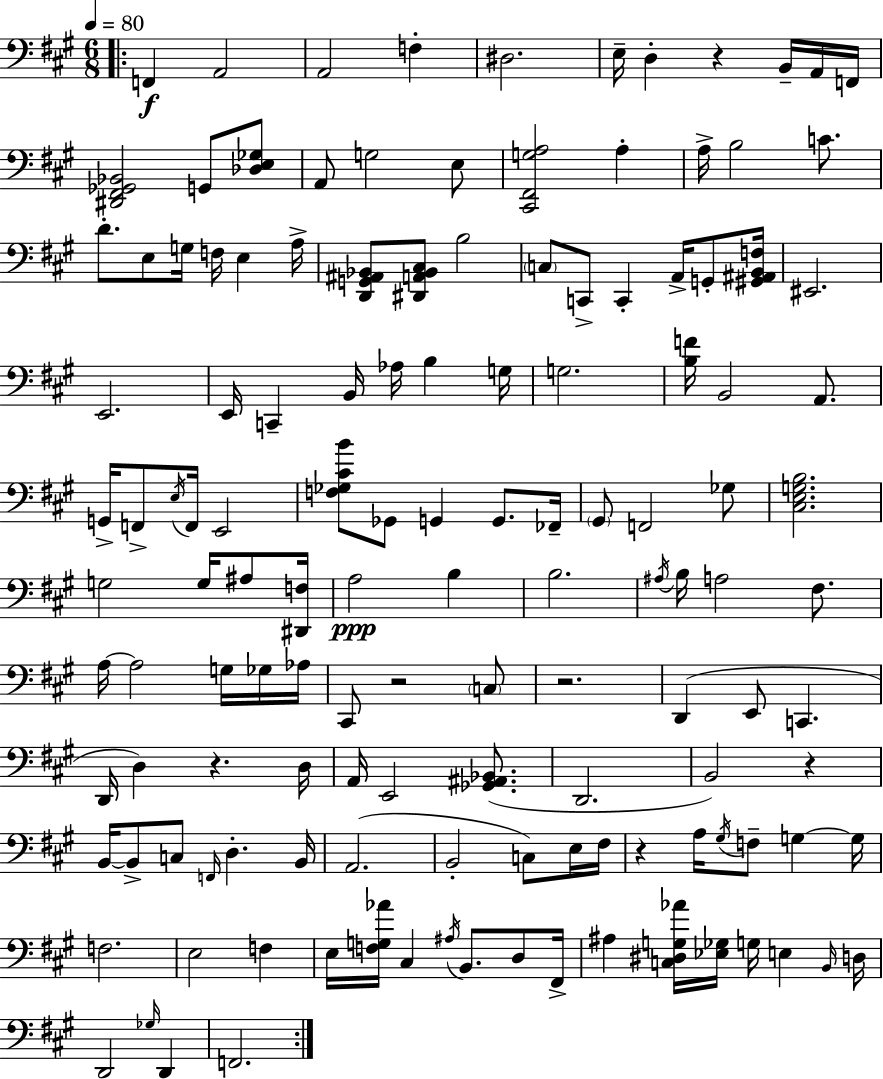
{
  \clef bass
  \numericTimeSignature
  \time 6/8
  \key a \major
  \tempo 4 = 80
  \repeat volta 2 { \bar ".|:" f,4\f a,2 | a,2 f4-. | dis2. | e16-- d4-. r4 b,16-- a,16 f,16 | \break <dis, fis, ges, bes,>2 g,8 <des e ges>8 | a,8 g2 e8 | <cis, fis, g a>2 a4-. | a16-> b2 c'8. | \break d'8.-. e8 g16 f16 e4 a16-> | <d, g, ais, bes,>8 <dis, a, bes, cis>8 b2 | \parenthesize c8 c,8-> c,4-. a,16-> g,8-. <gis, ais, b, f>16 | eis,2. | \break e,2. | e,16 c,4-- b,16 aes16 b4 g16 | g2. | <b f'>16 b,2 a,8. | \break g,16-> f,8-> \acciaccatura { e16 } f,16 e,2 | <f ges cis' b'>8 ges,8 g,4 g,8. fes,16-- | \parenthesize gis,8 f,2 ges8 | <cis e g b>2. | \break g2 g16 ais8 <dis, f>16 | a2\ppp b4 | b2. | \acciaccatura { ais16 } b16 a2 fis8. | \break a16~ a2 g16 ges16 aes16 | cis,8 r2 \parenthesize c8 | r2. | d,4( e,8 c,4. | \break d,16 d4) r4. d16 | a,16 e,2 <ges, ais, bes,>8.( | d,2. | b,2) r4 | \break b,16~ b,8-> c8 \grace { f,16 } d4.-. b,16 | a,2.( | b,2-. c8) e16 fis16 | r4 a16 \acciaccatura { gis16 } f8-- g4~ g16 | \break f2. | e2 f4 | e16 <f g aes'>16 cis4 \acciaccatura { ais16 } b,8. d8 fis,16-> | ais4 <c dis g aes'>16 <ees ges>16 g16 e4 \grace { b,16 } d16 | \break d,2 \grace { ges16 } d,4 | f,2. | }
}